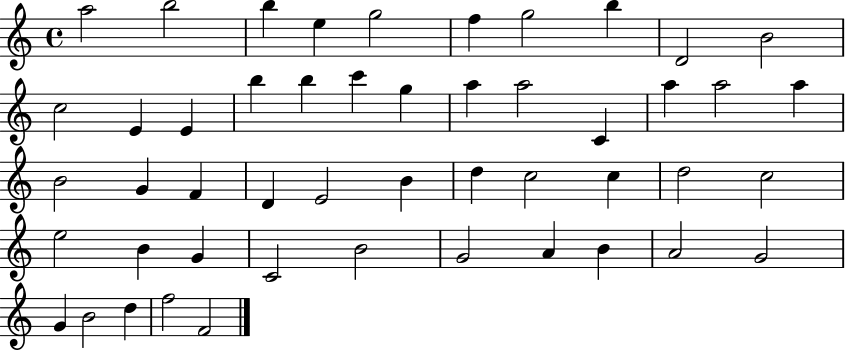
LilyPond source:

{
  \clef treble
  \time 4/4
  \defaultTimeSignature
  \key c \major
  a''2 b''2 | b''4 e''4 g''2 | f''4 g''2 b''4 | d'2 b'2 | \break c''2 e'4 e'4 | b''4 b''4 c'''4 g''4 | a''4 a''2 c'4 | a''4 a''2 a''4 | \break b'2 g'4 f'4 | d'4 e'2 b'4 | d''4 c''2 c''4 | d''2 c''2 | \break e''2 b'4 g'4 | c'2 b'2 | g'2 a'4 b'4 | a'2 g'2 | \break g'4 b'2 d''4 | f''2 f'2 | \bar "|."
}